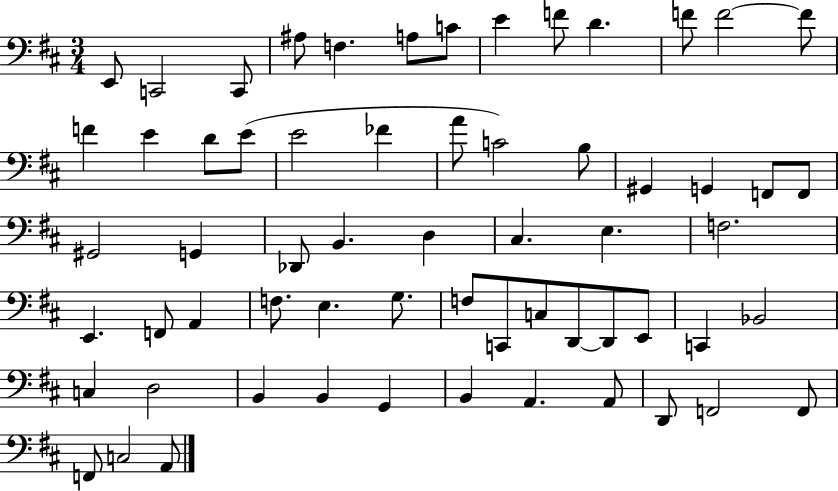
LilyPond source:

{
  \clef bass
  \numericTimeSignature
  \time 3/4
  \key d \major
  e,8 c,2 c,8 | ais8 f4. a8 c'8 | e'4 f'8 d'4. | f'8 f'2~ f'8 | \break f'4 e'4 d'8 e'8( | e'2 fes'4 | a'8 c'2) b8 | gis,4 g,4 f,8 f,8 | \break gis,2 g,4 | des,8 b,4. d4 | cis4. e4. | f2. | \break e,4. f,8 a,4 | f8. e4. g8. | f8 c,8 c8 d,8~ d,8 e,8 | c,4 bes,2 | \break c4 d2 | b,4 b,4 g,4 | b,4 a,4. a,8 | d,8 f,2 f,8 | \break f,8 c2 a,8 | \bar "|."
}